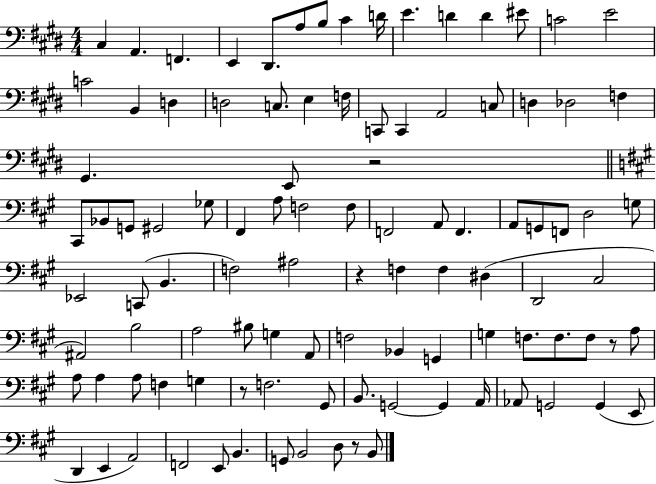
C#3/q A2/q. F2/q. E2/q D#2/e. A3/e B3/e C#4/q D4/s E4/q. D4/q D4/q E#4/e C4/h E4/h C4/h B2/q D3/q D3/h C3/e. E3/q F3/s C2/e C2/q A2/h C3/e D3/q Db3/h F3/q G#2/q. E2/e R/h C#2/e Bb2/e G2/e G#2/h Gb3/e F#2/q A3/e F3/h F3/e F2/h A2/e F2/q. A2/e G2/e F2/e D3/h G3/e Eb2/h C2/e B2/q. F3/h A#3/h R/q F3/q F3/q D#3/q D2/h C#3/h A#2/h B3/h A3/h B#3/e G3/q A2/e F3/h Bb2/q G2/q G3/q F3/e. F3/e. F3/e R/e A3/e A3/e A3/q A3/e F3/q G3/q R/e F3/h. G#2/e B2/e. G2/h G2/q A2/s Ab2/e G2/h G2/q E2/e D2/q E2/q A2/h F2/h E2/e B2/q. G2/e B2/h D3/e R/e B2/e